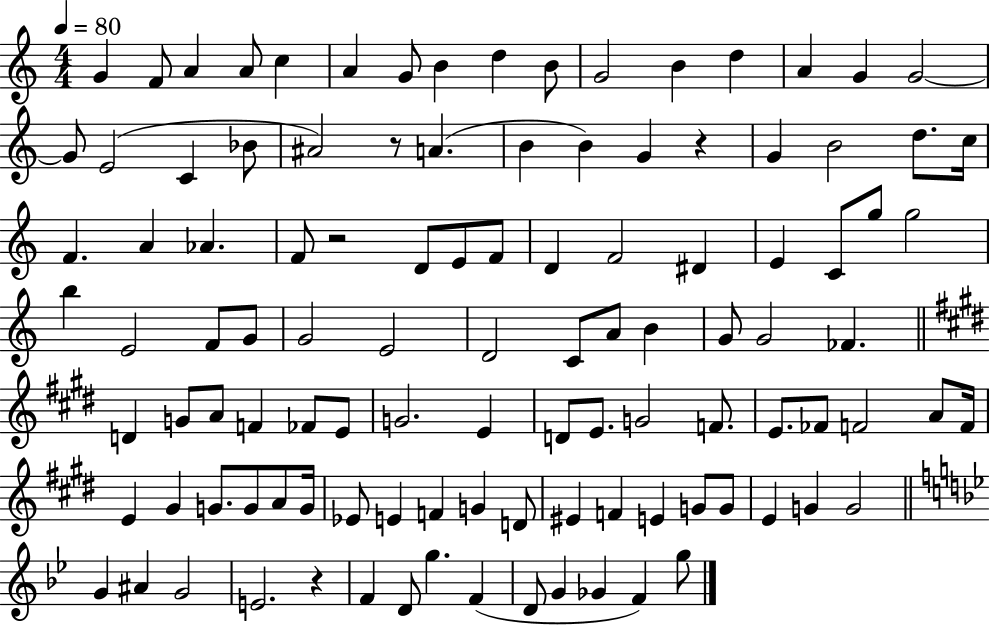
X:1
T:
M:4/4
L:1/8
Q:1/4=80
K:C
G2 F A2 A c2 | A2 G B2 d2 B | G4 B2 d2 | A2 G2 G4- |
G (E4 C2 _B | ^A4) z (=A3 | B2 B2) G2 z2 | G2 B4 d3/2 c/2 |
F3 A2 _A3 | F z4 D E F | D2 F4 ^D2 | E2 C g g4 |
b2 E4 F G | G4 E4 | D4 C A B2 | G G4 _F3 ||
K:E
=D2 =G A =F2 _F E | =G6 E2 | =D E3/2 =G4 =F3/2 | E3/2 _F =F4 A =F/2 |
E2 G2 =G3/2 =G A =G/2 | _E =E2 =F2 =G2 =D | ^E2 =F2 =E2 =G =G | E2 =G2 =G4 ||
K:Bb
G2 ^A2 G4 | =E6 z2 | F2 D g3 (F2 | D G2 _G2 F2) =g |]